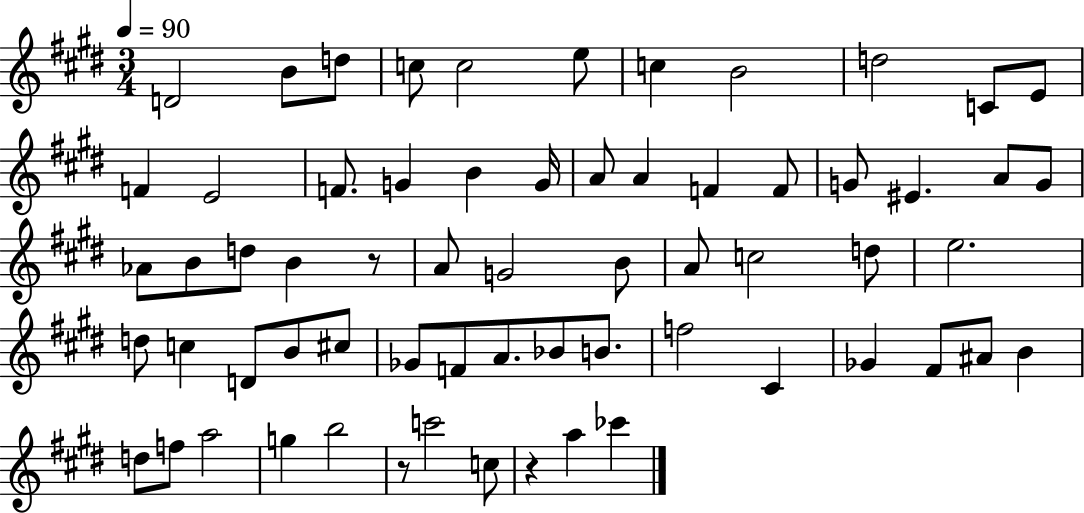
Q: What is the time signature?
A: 3/4